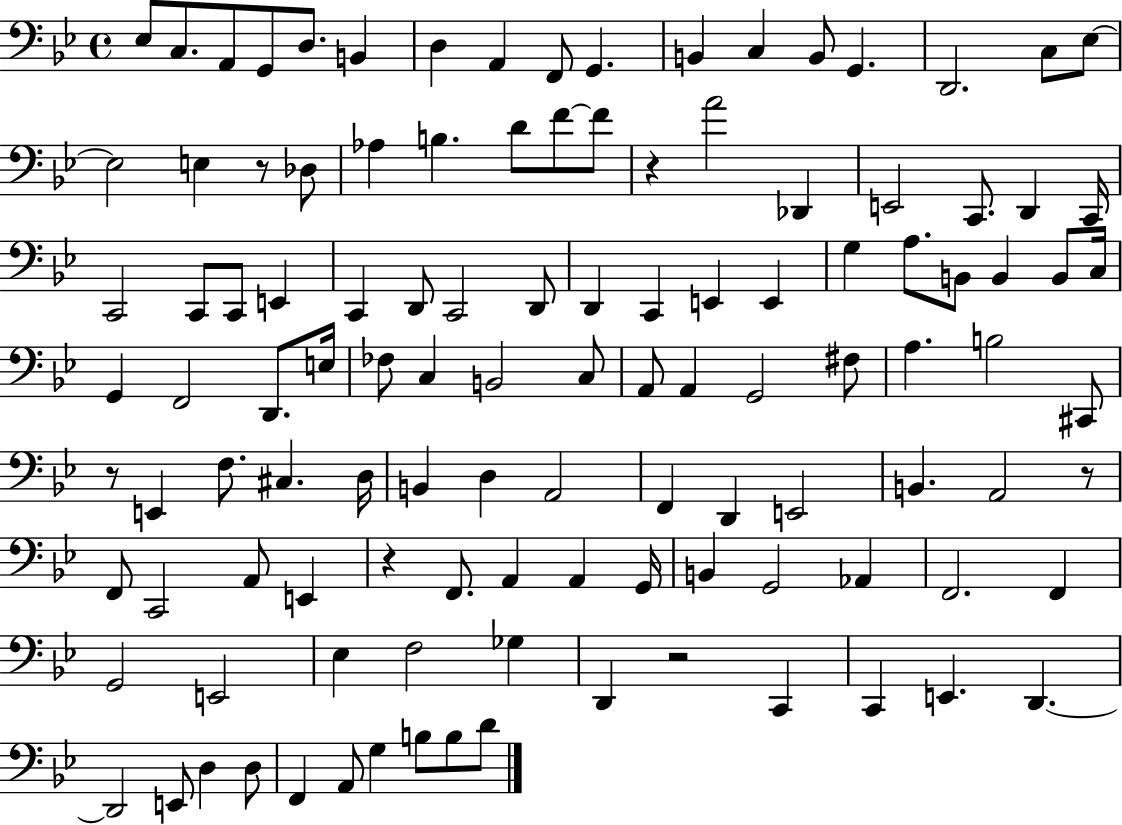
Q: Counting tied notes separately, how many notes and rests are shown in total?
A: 115